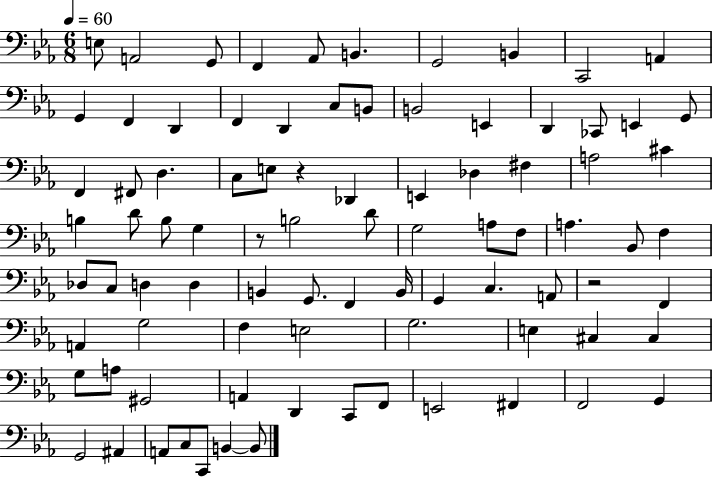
{
  \clef bass
  \numericTimeSignature
  \time 6/8
  \key ees \major
  \tempo 4 = 60
  e8 a,2 g,8 | f,4 aes,8 b,4. | g,2 b,4 | c,2 a,4 | \break g,4 f,4 d,4 | f,4 d,4 c8 b,8 | b,2 e,4 | d,4 ces,8 e,4 g,8 | \break f,4 fis,8 d4. | c8 e8 r4 des,4 | e,4 des4 fis4 | a2 cis'4 | \break b4 d'8 b8 g4 | r8 b2 d'8 | g2 a8 f8 | a4. bes,8 f4 | \break des8 c8 d4 d4 | b,4 g,8. f,4 b,16 | g,4 c4. a,8 | r2 f,4 | \break a,4 g2 | f4 e2 | g2. | e4 cis4 cis4 | \break g8 a8 gis,2 | a,4 d,4 c,8 f,8 | e,2 fis,4 | f,2 g,4 | \break g,2 ais,4 | a,8 c8 c,8 b,4~ b,8 | \bar "|."
}